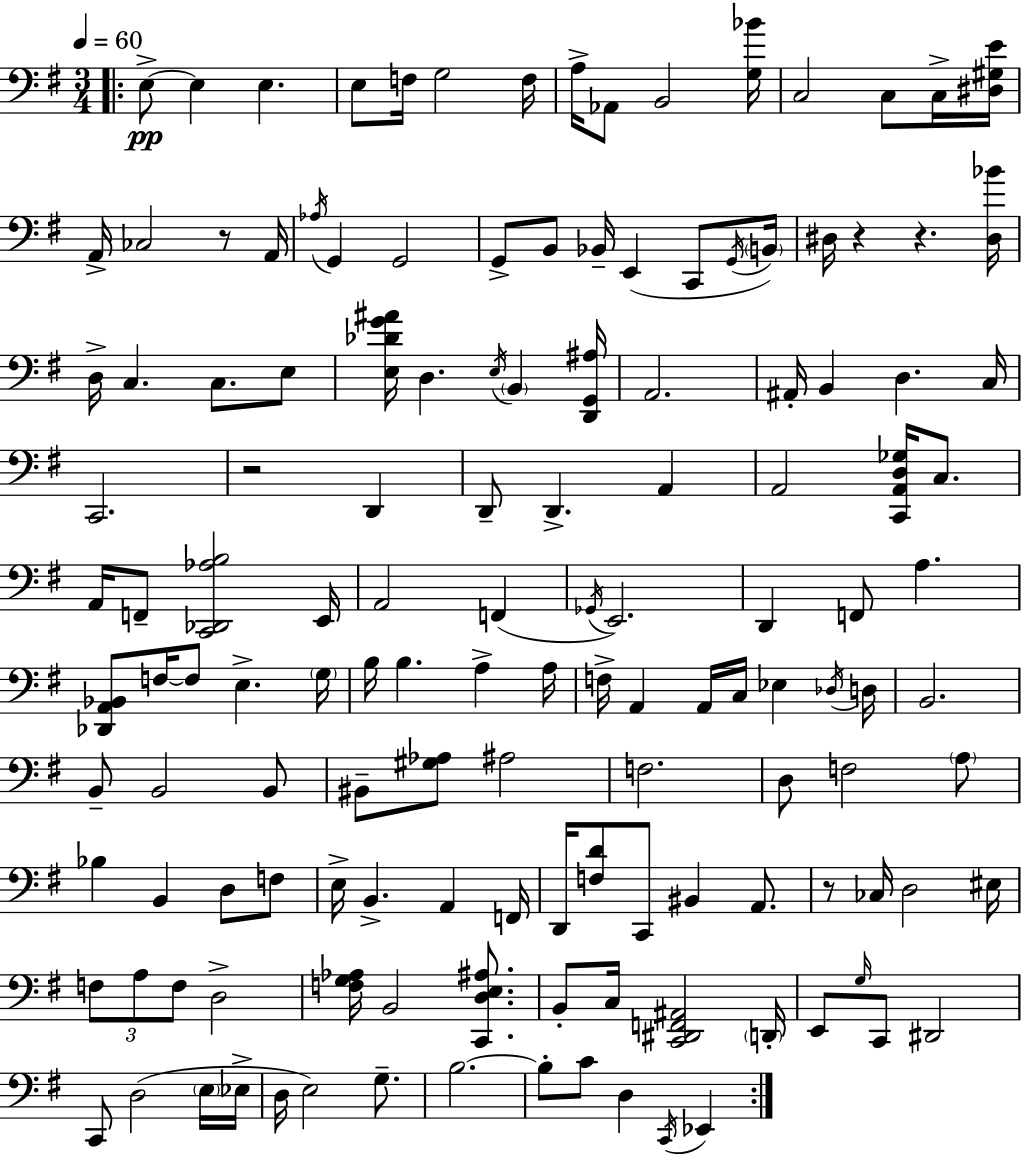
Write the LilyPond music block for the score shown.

{
  \clef bass
  \numericTimeSignature
  \time 3/4
  \key g \major
  \tempo 4 = 60
  \repeat volta 2 { \bar ".|:" e8->~\pp e4 e4. | e8 f16 g2 f16 | a16-> aes,8 b,2 <g bes'>16 | c2 c8 c16-> <dis gis e'>16 | \break a,16-> ces2 r8 a,16 | \acciaccatura { aes16 } g,4 g,2 | g,8-> b,8 bes,16-- e,4( c,8 \acciaccatura { g,16 } \parenthesize b,16) | dis16 r4 r4. <dis bes'>16 | \break d16-> c4. c8. e8 | <e des' g' ais'>16 d4. \acciaccatura { e16 } \parenthesize b,4 <d, g, ais>16 | a,2. | ais,16-. b,4 d4. c16 | \break c,2. | r2 d,4 | d,8-- d,4.-> a,4 | a,2 <c, a, d ges>16 c8. | \break a,16 f,8-- <c, des, aes b>2 e,16 | a,2 f,4( | \acciaccatura { ges,16 } e,2.) | d,4 f,8 a4. | \break <des, a, bes,>8 f16~ f8 e4.-> \parenthesize g16 | b16 b4. a4-> a16 | f16-> a,4 a,16 c16 ees4 \acciaccatura { des16 } d16 | b,2. | \break b,8-- b,2 b,8 | bis,8-- <gis aes>8 ais2 | f2. | d8 f2 \parenthesize a8 | \break bes4 b,4 d8 f8 | e16-> b,4.-> a,4 f,16 | d,16 <f d'>8 c,8 bis,4 a,8. | r8 ces16 d2 eis16 | \break \tuplet 3/2 { f8 a8 f8 } d2-> | <f g aes>16 b,2 <c, d e ais>8. | b,8-. c16 <c, dis, f, ais,>2 \parenthesize d,16-. | e,8 \grace { g16 } c,8 dis,2 | \break c,8 d2( \parenthesize e16 ees16-> | d16 e2) g8.-- | b2.~ | b8-. c'8 d4 \acciaccatura { c,16 } ees,4 | \break }
}